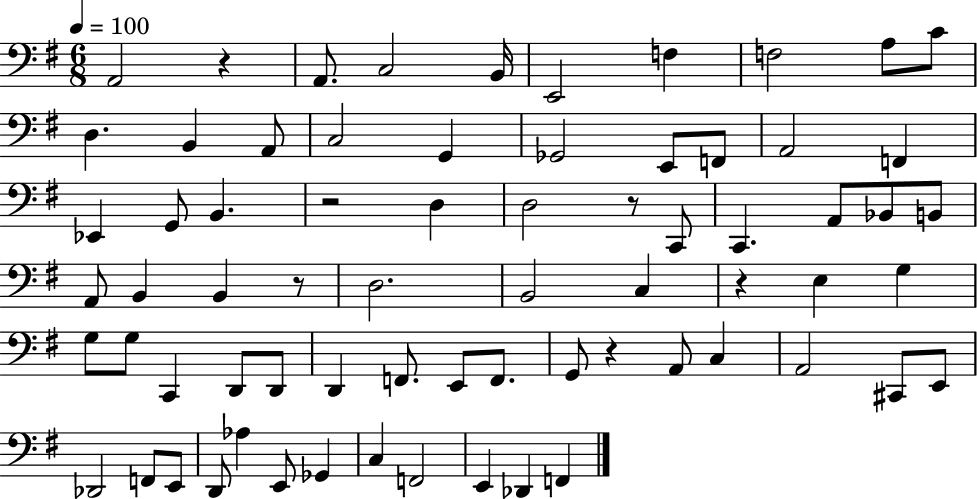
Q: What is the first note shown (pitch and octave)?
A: A2